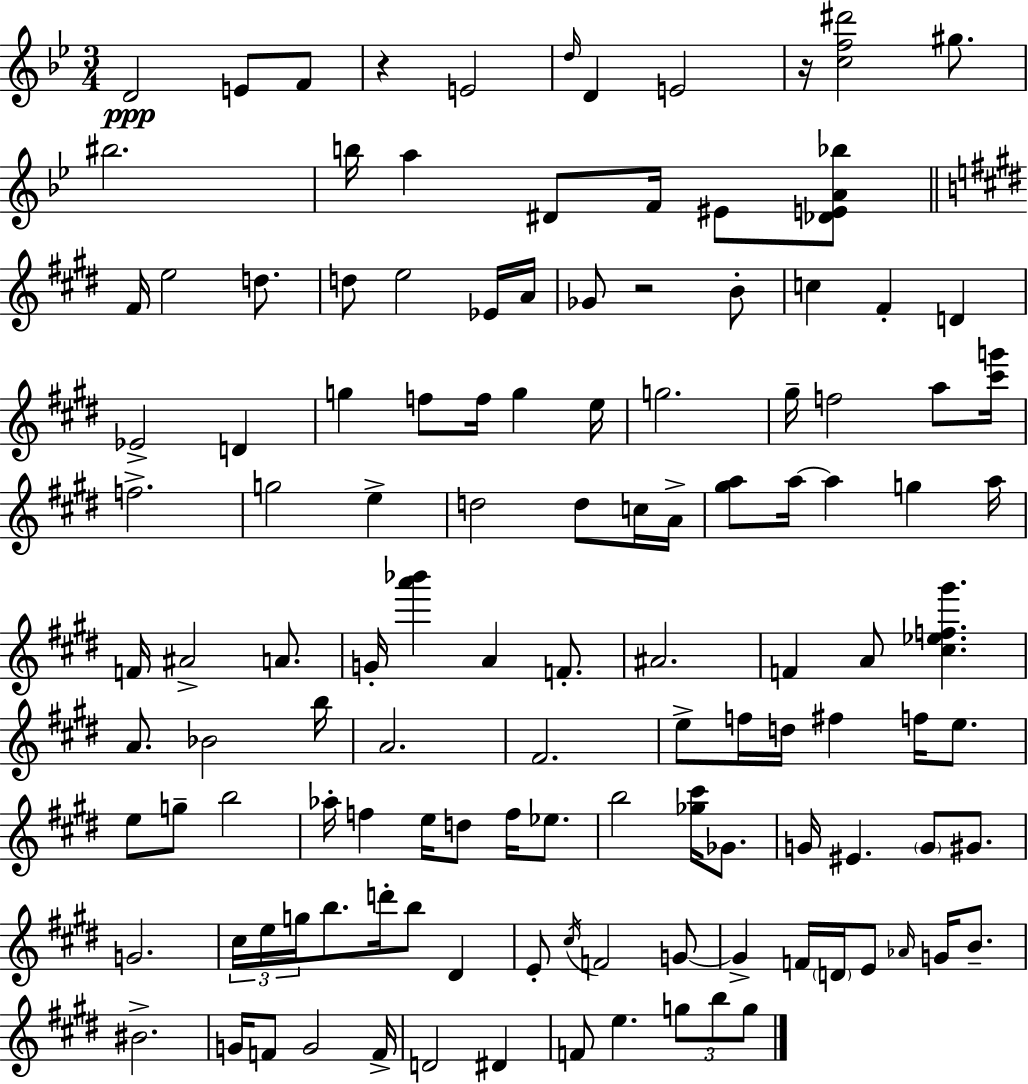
{
  \clef treble
  \numericTimeSignature
  \time 3/4
  \key g \minor
  d'2\ppp e'8 f'8 | r4 e'2 | \grace { d''16 } d'4 e'2 | r16 <c'' f'' dis'''>2 gis''8. | \break bis''2. | b''16 a''4 dis'8 f'16 eis'8 <des' e' a' bes''>8 | \bar "||" \break \key e \major fis'16 e''2 d''8. | d''8 e''2 ees'16 a'16 | ges'8 r2 b'8-. | c''4 fis'4-. d'4 | \break ees'2-> d'4 | g''4 f''8 f''16 g''4 e''16 | g''2. | gis''16-- f''2 a''8 <cis''' g'''>16 | \break f''2.-> | g''2 e''4-> | d''2 d''8 c''16 a'16-> | <gis'' a''>8 a''16~ a''4 g''4 a''16 | \break f'16 ais'2-> a'8. | g'16-. <a''' bes'''>4 a'4 f'8.-. | ais'2. | f'4 a'8 <cis'' ees'' f'' gis'''>4. | \break a'8. bes'2 b''16 | a'2. | fis'2. | e''8-> f''16 d''16 fis''4 f''16 e''8. | \break e''8 g''8-- b''2 | aes''16-. f''4 e''16 d''8 f''16 ees''8. | b''2 <ges'' cis'''>16 ges'8. | g'16 eis'4. \parenthesize g'8 gis'8. | \break g'2. | \tuplet 3/2 { cis''16 e''16 g''16 } b''8. d'''16-. b''8 dis'4 | e'8-. \acciaccatura { cis''16 } f'2 g'8~ | g'4-> f'16 \parenthesize d'16 e'8 \grace { aes'16 } g'16 b'8.-- | \break bis'2.-> | g'16 f'8 g'2 f'16-> | d'2 dis'4 | f'8 e''4. \tuplet 3/2 { g''8 b''8 g''8 } | \break \bar "|."
}